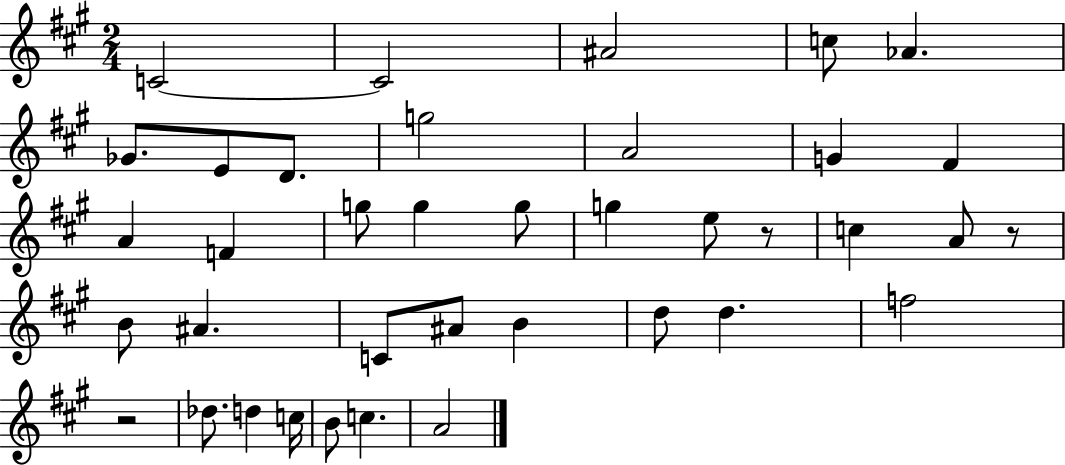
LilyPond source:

{
  \clef treble
  \numericTimeSignature
  \time 2/4
  \key a \major
  c'2~ | c'2 | ais'2 | c''8 aes'4. | \break ges'8. e'8 d'8. | g''2 | a'2 | g'4 fis'4 | \break a'4 f'4 | g''8 g''4 g''8 | g''4 e''8 r8 | c''4 a'8 r8 | \break b'8 ais'4. | c'8 ais'8 b'4 | d''8 d''4. | f''2 | \break r2 | des''8. d''4 c''16 | b'8 c''4. | a'2 | \break \bar "|."
}